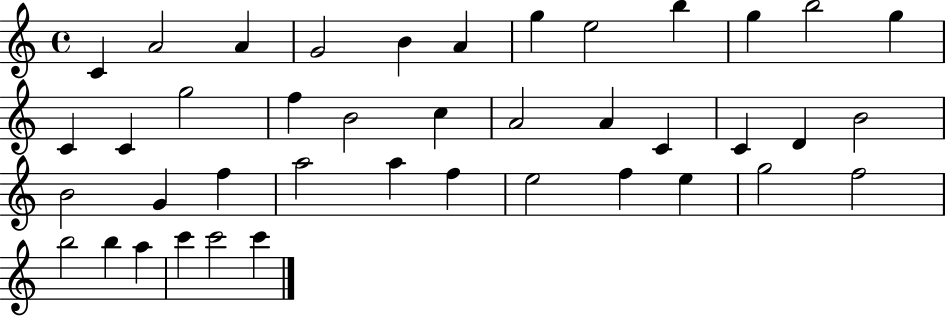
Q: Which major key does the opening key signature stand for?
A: C major